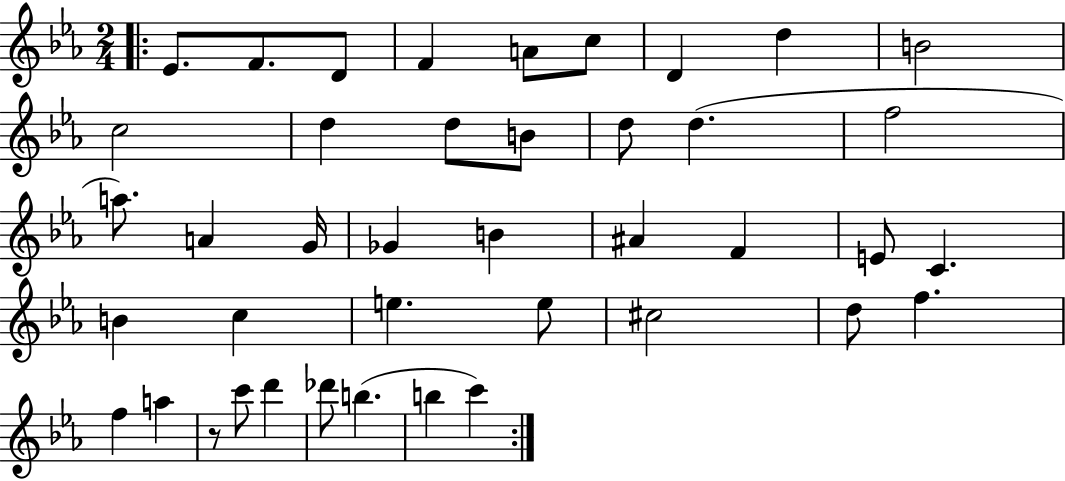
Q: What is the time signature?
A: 2/4